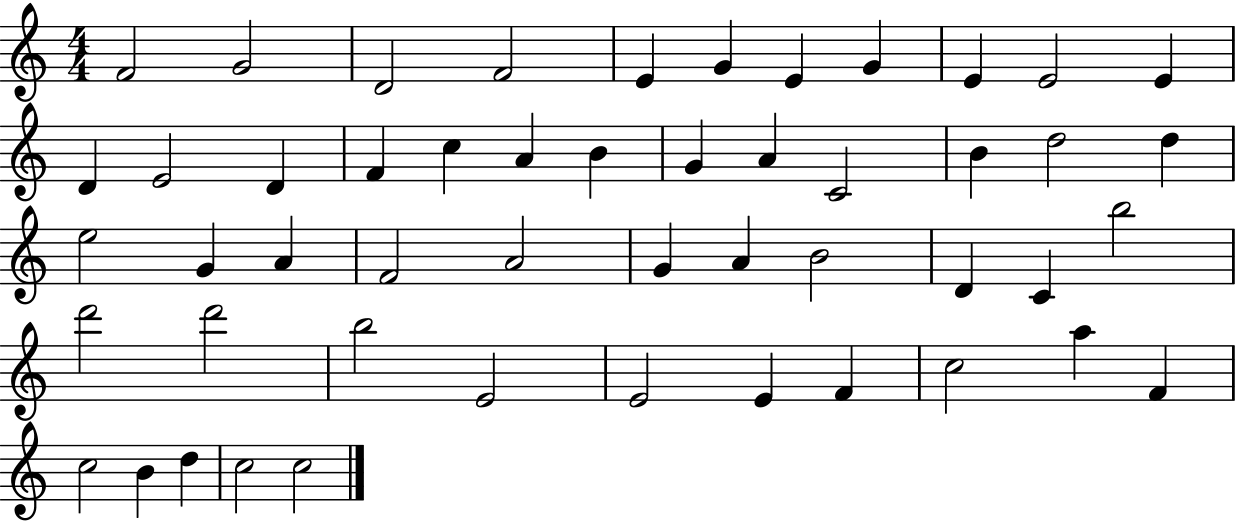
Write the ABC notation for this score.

X:1
T:
M:4/4
L:1/8
K:C
F4 G4 | D4 F4 | E2 G2 E2 G2 | E2 E4 E2 |
D2 E4 D2 | F2 c2 A2 B2 | G2 A2 C4 | B2 d4 d2 |
e4 G2 A2 | F4 A4 | G2 A2 B4 | D2 C2 b4 |
d'4 d'4 | b4 E4 | E4 E2 F2 | c4 a2 F2 |
c4 B2 d2 | c4 c4 |]